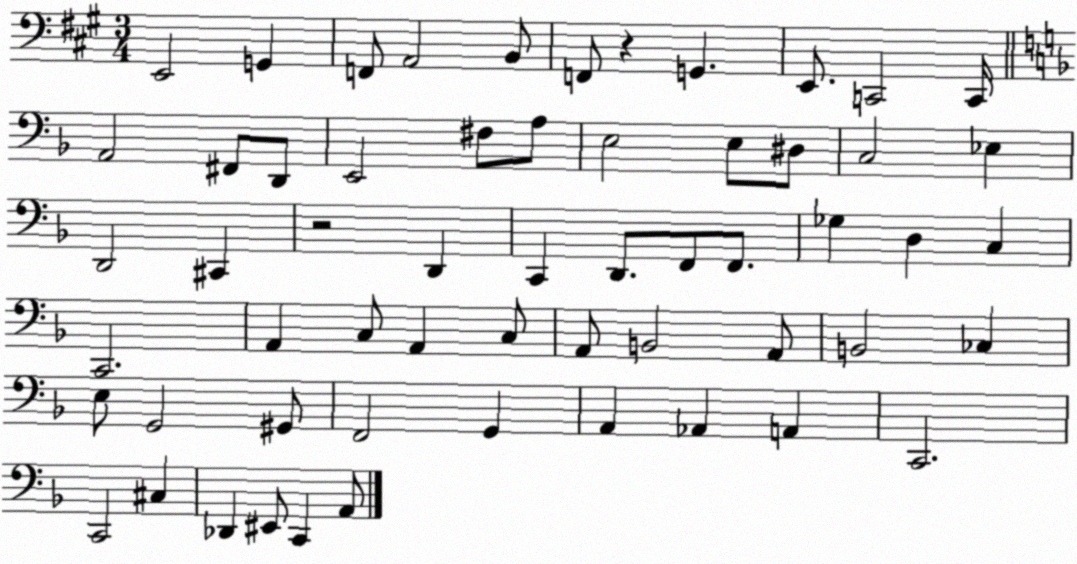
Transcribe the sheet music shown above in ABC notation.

X:1
T:
M:3/4
L:1/8
K:A clef=bass
E,,4 =G,,2 | =F,, A,,4 B,, | =F,, z2 =G,,3 | E,,3/2 =C,,4 =C,,/2 ||
K:Dm clef=bass
A,,4 ^F,, D,, | E,,4 ^F, A, | E,4 E, ^D, | C,4 _E,2 |
D,,4 ^C,,2 | z4 D,,2 | C,,2 D,,3/2 F,, F,,3/2 | _G,2 D,2 C,2 |
C,,6 | A,,2 C, A,,2 C, | A,, =B,,4 A,, | =B,,4 _C,2 |
E, G,,4 ^G,, | F,,4 G,,2 | A,,2 _A,,2 =A,,2 | C,,6 |
C,,4 ^C,2 | _D,,2 ^E,, C,,2 A,, |]